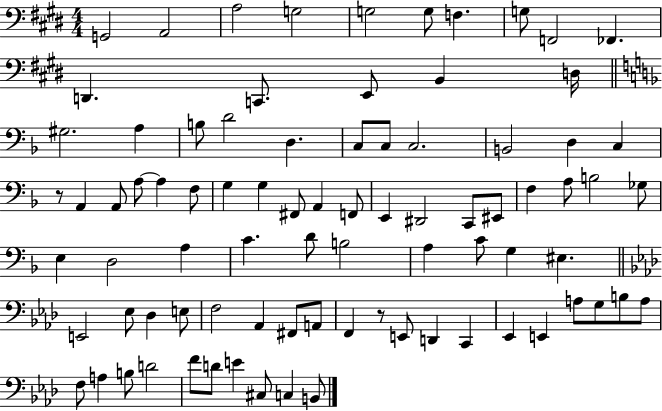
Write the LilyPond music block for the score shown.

{
  \clef bass
  \numericTimeSignature
  \time 4/4
  \key e \major
  g,2 a,2 | a2 g2 | g2 g8 f4. | g8 f,2 fes,4. | \break d,4. c,8. e,8 b,4 d16 | \bar "||" \break \key f \major gis2. a4 | b8 d'2 d4. | c8 c8 c2. | b,2 d4 c4 | \break r8 a,4 a,8 a8~ a4 f8 | g4 g4 fis,8 a,4 f,8 | e,4 dis,2 c,8 eis,8 | f4 a8 b2 ges8 | \break e4 d2 a4 | c'4. d'8 b2 | a4 c'8 g4 eis4. | \bar "||" \break \key f \minor e,2 ees8 des4 e8 | f2 aes,4 fis,8 a,8 | f,4 r8 e,8 d,4 c,4 | ees,4 e,4 a8 g8 b8 a8 | \break f8 a4 b8 d'2 | f'8 d'8 e'4 cis8 c4 b,8 | \bar "|."
}